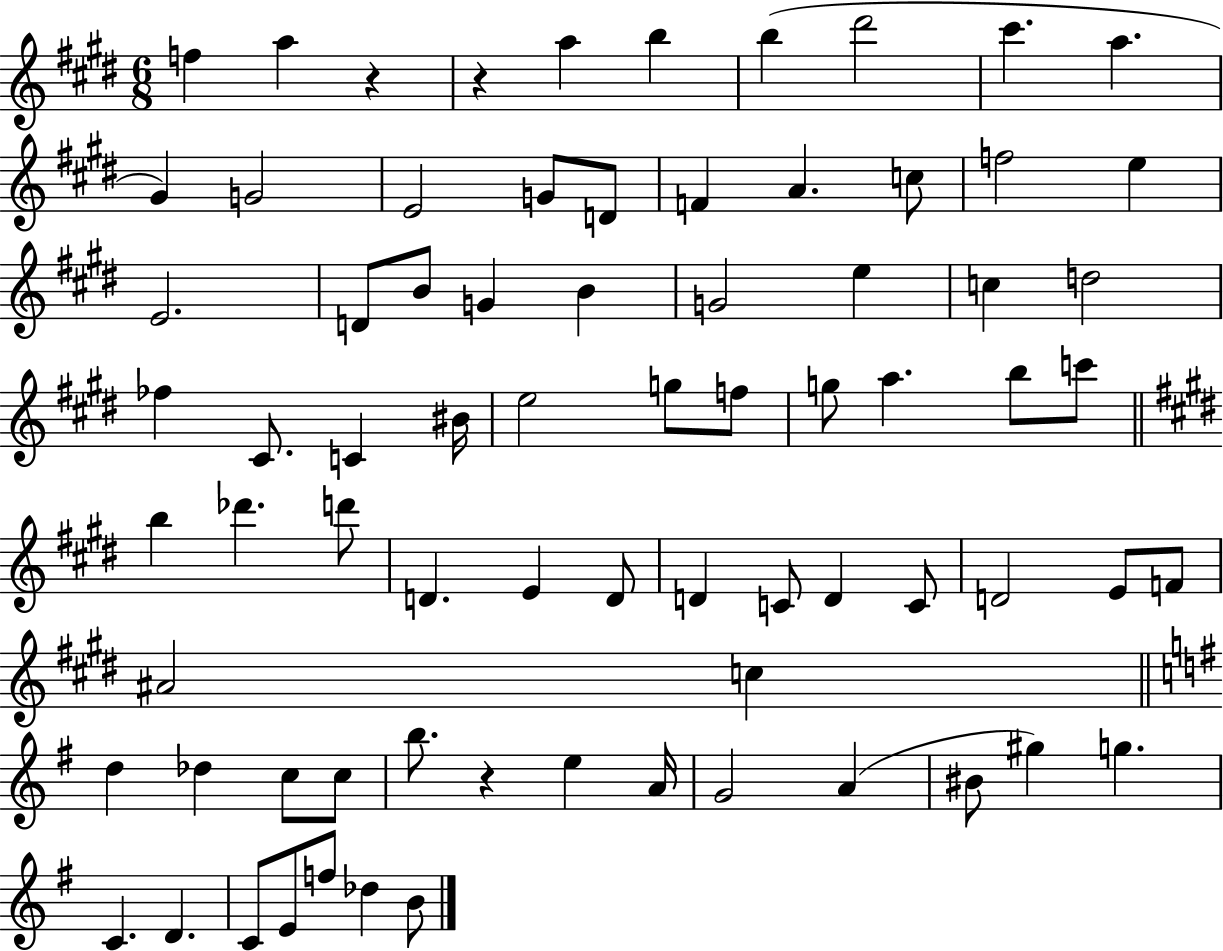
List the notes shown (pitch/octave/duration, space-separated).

F5/q A5/q R/q R/q A5/q B5/q B5/q D#6/h C#6/q. A5/q. G#4/q G4/h E4/h G4/e D4/e F4/q A4/q. C5/e F5/h E5/q E4/h. D4/e B4/e G4/q B4/q G4/h E5/q C5/q D5/h Fb5/q C#4/e. C4/q B#4/s E5/h G5/e F5/e G5/e A5/q. B5/e C6/e B5/q Db6/q. D6/e D4/q. E4/q D4/e D4/q C4/e D4/q C4/e D4/h E4/e F4/e A#4/h C5/q D5/q Db5/q C5/e C5/e B5/e. R/q E5/q A4/s G4/h A4/q B#4/e G#5/q G5/q. C4/q. D4/q. C4/e E4/e F5/e Db5/q B4/e